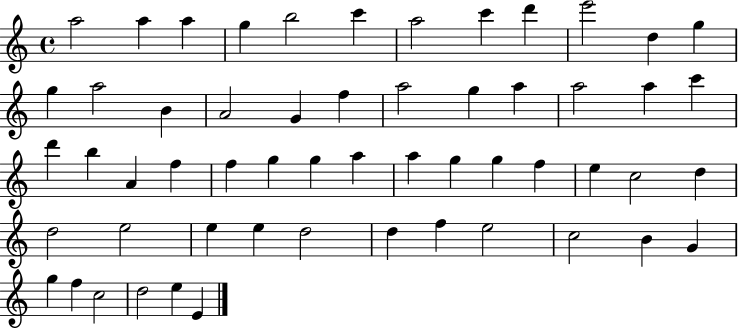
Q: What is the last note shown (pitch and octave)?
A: E4